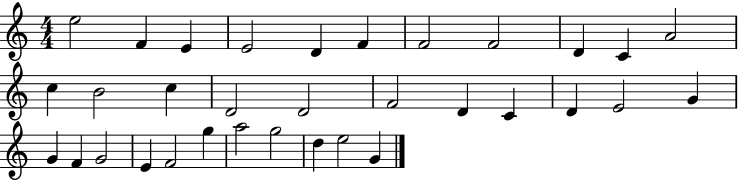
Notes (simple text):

E5/h F4/q E4/q E4/h D4/q F4/q F4/h F4/h D4/q C4/q A4/h C5/q B4/h C5/q D4/h D4/h F4/h D4/q C4/q D4/q E4/h G4/q G4/q F4/q G4/h E4/q F4/h G5/q A5/h G5/h D5/q E5/h G4/q